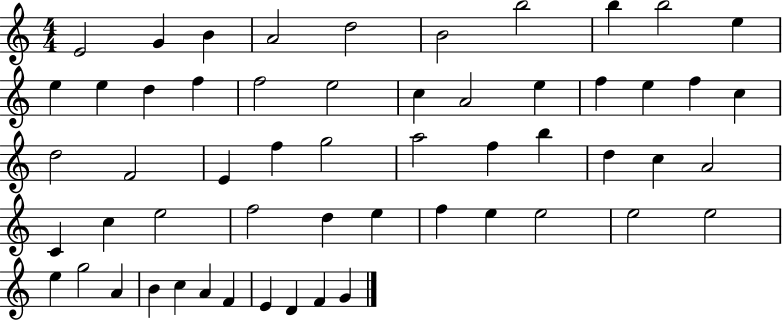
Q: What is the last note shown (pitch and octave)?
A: G4